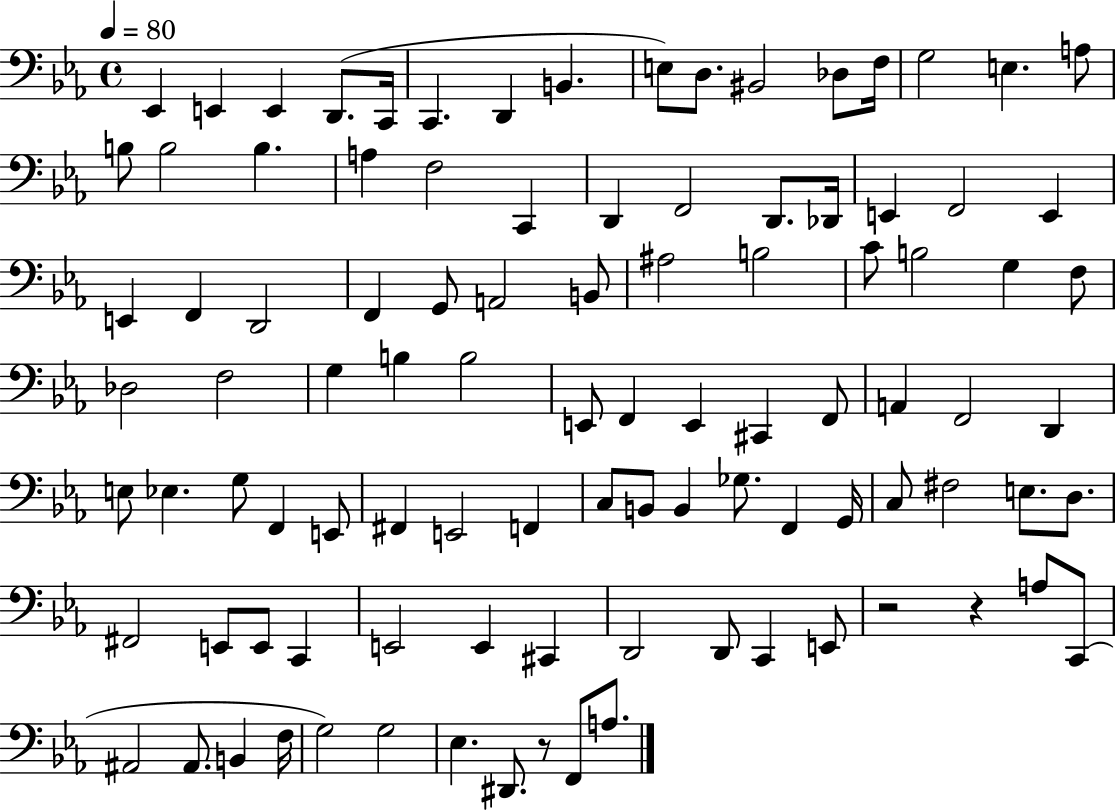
Eb2/q E2/q E2/q D2/e. C2/s C2/q. D2/q B2/q. E3/e D3/e. B#2/h Db3/e F3/s G3/h E3/q. A3/e B3/e B3/h B3/q. A3/q F3/h C2/q D2/q F2/h D2/e. Db2/s E2/q F2/h E2/q E2/q F2/q D2/h F2/q G2/e A2/h B2/e A#3/h B3/h C4/e B3/h G3/q F3/e Db3/h F3/h G3/q B3/q B3/h E2/e F2/q E2/q C#2/q F2/e A2/q F2/h D2/q E3/e Eb3/q. G3/e F2/q E2/e F#2/q E2/h F2/q C3/e B2/e B2/q Gb3/e. F2/q G2/s C3/e F#3/h E3/e. D3/e. F#2/h E2/e E2/e C2/q E2/h E2/q C#2/q D2/h D2/e C2/q E2/e R/h R/q A3/e C2/e A#2/h A#2/e. B2/q F3/s G3/h G3/h Eb3/q. D#2/e. R/e F2/e A3/e.